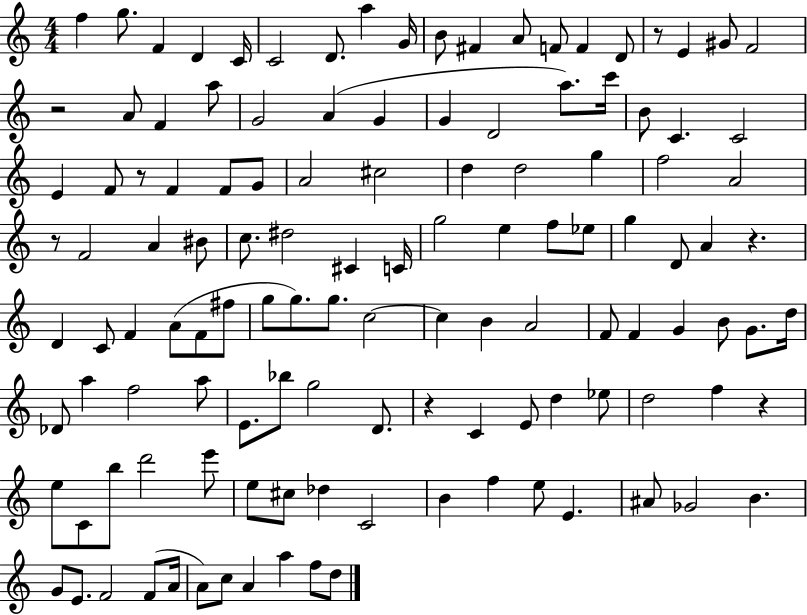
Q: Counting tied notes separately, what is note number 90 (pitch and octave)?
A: F5